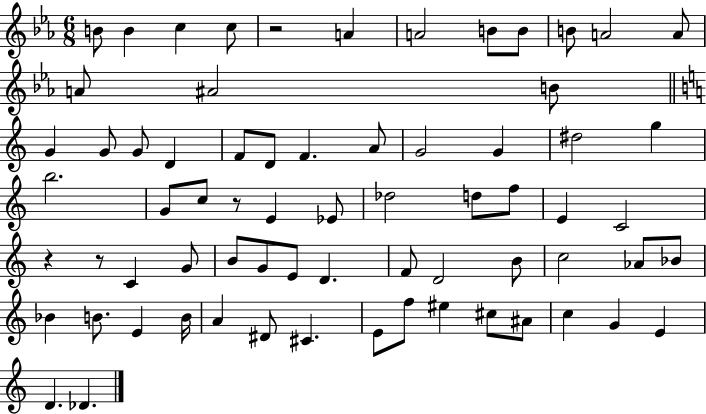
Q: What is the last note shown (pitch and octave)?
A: Db4